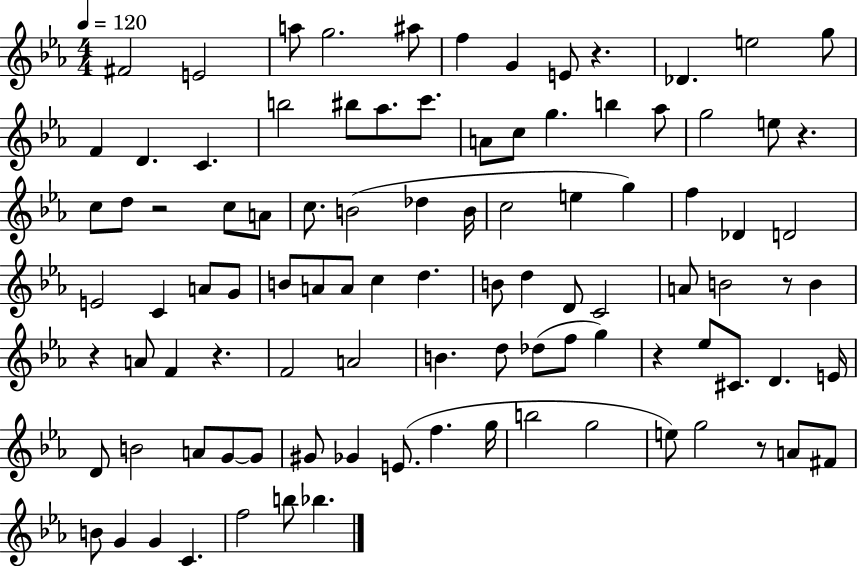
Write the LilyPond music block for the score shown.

{
  \clef treble
  \numericTimeSignature
  \time 4/4
  \key ees \major
  \tempo 4 = 120
  fis'2 e'2 | a''8 g''2. ais''8 | f''4 g'4 e'8 r4. | des'4. e''2 g''8 | \break f'4 d'4. c'4. | b''2 bis''8 aes''8. c'''8. | a'8 c''8 g''4. b''4 aes''8 | g''2 e''8 r4. | \break c''8 d''8 r2 c''8 a'8 | c''8. b'2( des''4 b'16 | c''2 e''4 g''4) | f''4 des'4 d'2 | \break e'2 c'4 a'8 g'8 | b'8 a'8 a'8 c''4 d''4. | b'8 d''4 d'8 c'2 | a'8 b'2 r8 b'4 | \break r4 a'8 f'4 r4. | f'2 a'2 | b'4. d''8 des''8( f''8 g''4) | r4 ees''8 cis'8. d'4. e'16 | \break d'8 b'2 a'8 g'8~ g'8 | gis'8 ges'4 e'8.( f''4. g''16 | b''2 g''2 | e''8) g''2 r8 a'8 fis'8 | \break b'8 g'4 g'4 c'4. | f''2 b''8 bes''4. | \bar "|."
}